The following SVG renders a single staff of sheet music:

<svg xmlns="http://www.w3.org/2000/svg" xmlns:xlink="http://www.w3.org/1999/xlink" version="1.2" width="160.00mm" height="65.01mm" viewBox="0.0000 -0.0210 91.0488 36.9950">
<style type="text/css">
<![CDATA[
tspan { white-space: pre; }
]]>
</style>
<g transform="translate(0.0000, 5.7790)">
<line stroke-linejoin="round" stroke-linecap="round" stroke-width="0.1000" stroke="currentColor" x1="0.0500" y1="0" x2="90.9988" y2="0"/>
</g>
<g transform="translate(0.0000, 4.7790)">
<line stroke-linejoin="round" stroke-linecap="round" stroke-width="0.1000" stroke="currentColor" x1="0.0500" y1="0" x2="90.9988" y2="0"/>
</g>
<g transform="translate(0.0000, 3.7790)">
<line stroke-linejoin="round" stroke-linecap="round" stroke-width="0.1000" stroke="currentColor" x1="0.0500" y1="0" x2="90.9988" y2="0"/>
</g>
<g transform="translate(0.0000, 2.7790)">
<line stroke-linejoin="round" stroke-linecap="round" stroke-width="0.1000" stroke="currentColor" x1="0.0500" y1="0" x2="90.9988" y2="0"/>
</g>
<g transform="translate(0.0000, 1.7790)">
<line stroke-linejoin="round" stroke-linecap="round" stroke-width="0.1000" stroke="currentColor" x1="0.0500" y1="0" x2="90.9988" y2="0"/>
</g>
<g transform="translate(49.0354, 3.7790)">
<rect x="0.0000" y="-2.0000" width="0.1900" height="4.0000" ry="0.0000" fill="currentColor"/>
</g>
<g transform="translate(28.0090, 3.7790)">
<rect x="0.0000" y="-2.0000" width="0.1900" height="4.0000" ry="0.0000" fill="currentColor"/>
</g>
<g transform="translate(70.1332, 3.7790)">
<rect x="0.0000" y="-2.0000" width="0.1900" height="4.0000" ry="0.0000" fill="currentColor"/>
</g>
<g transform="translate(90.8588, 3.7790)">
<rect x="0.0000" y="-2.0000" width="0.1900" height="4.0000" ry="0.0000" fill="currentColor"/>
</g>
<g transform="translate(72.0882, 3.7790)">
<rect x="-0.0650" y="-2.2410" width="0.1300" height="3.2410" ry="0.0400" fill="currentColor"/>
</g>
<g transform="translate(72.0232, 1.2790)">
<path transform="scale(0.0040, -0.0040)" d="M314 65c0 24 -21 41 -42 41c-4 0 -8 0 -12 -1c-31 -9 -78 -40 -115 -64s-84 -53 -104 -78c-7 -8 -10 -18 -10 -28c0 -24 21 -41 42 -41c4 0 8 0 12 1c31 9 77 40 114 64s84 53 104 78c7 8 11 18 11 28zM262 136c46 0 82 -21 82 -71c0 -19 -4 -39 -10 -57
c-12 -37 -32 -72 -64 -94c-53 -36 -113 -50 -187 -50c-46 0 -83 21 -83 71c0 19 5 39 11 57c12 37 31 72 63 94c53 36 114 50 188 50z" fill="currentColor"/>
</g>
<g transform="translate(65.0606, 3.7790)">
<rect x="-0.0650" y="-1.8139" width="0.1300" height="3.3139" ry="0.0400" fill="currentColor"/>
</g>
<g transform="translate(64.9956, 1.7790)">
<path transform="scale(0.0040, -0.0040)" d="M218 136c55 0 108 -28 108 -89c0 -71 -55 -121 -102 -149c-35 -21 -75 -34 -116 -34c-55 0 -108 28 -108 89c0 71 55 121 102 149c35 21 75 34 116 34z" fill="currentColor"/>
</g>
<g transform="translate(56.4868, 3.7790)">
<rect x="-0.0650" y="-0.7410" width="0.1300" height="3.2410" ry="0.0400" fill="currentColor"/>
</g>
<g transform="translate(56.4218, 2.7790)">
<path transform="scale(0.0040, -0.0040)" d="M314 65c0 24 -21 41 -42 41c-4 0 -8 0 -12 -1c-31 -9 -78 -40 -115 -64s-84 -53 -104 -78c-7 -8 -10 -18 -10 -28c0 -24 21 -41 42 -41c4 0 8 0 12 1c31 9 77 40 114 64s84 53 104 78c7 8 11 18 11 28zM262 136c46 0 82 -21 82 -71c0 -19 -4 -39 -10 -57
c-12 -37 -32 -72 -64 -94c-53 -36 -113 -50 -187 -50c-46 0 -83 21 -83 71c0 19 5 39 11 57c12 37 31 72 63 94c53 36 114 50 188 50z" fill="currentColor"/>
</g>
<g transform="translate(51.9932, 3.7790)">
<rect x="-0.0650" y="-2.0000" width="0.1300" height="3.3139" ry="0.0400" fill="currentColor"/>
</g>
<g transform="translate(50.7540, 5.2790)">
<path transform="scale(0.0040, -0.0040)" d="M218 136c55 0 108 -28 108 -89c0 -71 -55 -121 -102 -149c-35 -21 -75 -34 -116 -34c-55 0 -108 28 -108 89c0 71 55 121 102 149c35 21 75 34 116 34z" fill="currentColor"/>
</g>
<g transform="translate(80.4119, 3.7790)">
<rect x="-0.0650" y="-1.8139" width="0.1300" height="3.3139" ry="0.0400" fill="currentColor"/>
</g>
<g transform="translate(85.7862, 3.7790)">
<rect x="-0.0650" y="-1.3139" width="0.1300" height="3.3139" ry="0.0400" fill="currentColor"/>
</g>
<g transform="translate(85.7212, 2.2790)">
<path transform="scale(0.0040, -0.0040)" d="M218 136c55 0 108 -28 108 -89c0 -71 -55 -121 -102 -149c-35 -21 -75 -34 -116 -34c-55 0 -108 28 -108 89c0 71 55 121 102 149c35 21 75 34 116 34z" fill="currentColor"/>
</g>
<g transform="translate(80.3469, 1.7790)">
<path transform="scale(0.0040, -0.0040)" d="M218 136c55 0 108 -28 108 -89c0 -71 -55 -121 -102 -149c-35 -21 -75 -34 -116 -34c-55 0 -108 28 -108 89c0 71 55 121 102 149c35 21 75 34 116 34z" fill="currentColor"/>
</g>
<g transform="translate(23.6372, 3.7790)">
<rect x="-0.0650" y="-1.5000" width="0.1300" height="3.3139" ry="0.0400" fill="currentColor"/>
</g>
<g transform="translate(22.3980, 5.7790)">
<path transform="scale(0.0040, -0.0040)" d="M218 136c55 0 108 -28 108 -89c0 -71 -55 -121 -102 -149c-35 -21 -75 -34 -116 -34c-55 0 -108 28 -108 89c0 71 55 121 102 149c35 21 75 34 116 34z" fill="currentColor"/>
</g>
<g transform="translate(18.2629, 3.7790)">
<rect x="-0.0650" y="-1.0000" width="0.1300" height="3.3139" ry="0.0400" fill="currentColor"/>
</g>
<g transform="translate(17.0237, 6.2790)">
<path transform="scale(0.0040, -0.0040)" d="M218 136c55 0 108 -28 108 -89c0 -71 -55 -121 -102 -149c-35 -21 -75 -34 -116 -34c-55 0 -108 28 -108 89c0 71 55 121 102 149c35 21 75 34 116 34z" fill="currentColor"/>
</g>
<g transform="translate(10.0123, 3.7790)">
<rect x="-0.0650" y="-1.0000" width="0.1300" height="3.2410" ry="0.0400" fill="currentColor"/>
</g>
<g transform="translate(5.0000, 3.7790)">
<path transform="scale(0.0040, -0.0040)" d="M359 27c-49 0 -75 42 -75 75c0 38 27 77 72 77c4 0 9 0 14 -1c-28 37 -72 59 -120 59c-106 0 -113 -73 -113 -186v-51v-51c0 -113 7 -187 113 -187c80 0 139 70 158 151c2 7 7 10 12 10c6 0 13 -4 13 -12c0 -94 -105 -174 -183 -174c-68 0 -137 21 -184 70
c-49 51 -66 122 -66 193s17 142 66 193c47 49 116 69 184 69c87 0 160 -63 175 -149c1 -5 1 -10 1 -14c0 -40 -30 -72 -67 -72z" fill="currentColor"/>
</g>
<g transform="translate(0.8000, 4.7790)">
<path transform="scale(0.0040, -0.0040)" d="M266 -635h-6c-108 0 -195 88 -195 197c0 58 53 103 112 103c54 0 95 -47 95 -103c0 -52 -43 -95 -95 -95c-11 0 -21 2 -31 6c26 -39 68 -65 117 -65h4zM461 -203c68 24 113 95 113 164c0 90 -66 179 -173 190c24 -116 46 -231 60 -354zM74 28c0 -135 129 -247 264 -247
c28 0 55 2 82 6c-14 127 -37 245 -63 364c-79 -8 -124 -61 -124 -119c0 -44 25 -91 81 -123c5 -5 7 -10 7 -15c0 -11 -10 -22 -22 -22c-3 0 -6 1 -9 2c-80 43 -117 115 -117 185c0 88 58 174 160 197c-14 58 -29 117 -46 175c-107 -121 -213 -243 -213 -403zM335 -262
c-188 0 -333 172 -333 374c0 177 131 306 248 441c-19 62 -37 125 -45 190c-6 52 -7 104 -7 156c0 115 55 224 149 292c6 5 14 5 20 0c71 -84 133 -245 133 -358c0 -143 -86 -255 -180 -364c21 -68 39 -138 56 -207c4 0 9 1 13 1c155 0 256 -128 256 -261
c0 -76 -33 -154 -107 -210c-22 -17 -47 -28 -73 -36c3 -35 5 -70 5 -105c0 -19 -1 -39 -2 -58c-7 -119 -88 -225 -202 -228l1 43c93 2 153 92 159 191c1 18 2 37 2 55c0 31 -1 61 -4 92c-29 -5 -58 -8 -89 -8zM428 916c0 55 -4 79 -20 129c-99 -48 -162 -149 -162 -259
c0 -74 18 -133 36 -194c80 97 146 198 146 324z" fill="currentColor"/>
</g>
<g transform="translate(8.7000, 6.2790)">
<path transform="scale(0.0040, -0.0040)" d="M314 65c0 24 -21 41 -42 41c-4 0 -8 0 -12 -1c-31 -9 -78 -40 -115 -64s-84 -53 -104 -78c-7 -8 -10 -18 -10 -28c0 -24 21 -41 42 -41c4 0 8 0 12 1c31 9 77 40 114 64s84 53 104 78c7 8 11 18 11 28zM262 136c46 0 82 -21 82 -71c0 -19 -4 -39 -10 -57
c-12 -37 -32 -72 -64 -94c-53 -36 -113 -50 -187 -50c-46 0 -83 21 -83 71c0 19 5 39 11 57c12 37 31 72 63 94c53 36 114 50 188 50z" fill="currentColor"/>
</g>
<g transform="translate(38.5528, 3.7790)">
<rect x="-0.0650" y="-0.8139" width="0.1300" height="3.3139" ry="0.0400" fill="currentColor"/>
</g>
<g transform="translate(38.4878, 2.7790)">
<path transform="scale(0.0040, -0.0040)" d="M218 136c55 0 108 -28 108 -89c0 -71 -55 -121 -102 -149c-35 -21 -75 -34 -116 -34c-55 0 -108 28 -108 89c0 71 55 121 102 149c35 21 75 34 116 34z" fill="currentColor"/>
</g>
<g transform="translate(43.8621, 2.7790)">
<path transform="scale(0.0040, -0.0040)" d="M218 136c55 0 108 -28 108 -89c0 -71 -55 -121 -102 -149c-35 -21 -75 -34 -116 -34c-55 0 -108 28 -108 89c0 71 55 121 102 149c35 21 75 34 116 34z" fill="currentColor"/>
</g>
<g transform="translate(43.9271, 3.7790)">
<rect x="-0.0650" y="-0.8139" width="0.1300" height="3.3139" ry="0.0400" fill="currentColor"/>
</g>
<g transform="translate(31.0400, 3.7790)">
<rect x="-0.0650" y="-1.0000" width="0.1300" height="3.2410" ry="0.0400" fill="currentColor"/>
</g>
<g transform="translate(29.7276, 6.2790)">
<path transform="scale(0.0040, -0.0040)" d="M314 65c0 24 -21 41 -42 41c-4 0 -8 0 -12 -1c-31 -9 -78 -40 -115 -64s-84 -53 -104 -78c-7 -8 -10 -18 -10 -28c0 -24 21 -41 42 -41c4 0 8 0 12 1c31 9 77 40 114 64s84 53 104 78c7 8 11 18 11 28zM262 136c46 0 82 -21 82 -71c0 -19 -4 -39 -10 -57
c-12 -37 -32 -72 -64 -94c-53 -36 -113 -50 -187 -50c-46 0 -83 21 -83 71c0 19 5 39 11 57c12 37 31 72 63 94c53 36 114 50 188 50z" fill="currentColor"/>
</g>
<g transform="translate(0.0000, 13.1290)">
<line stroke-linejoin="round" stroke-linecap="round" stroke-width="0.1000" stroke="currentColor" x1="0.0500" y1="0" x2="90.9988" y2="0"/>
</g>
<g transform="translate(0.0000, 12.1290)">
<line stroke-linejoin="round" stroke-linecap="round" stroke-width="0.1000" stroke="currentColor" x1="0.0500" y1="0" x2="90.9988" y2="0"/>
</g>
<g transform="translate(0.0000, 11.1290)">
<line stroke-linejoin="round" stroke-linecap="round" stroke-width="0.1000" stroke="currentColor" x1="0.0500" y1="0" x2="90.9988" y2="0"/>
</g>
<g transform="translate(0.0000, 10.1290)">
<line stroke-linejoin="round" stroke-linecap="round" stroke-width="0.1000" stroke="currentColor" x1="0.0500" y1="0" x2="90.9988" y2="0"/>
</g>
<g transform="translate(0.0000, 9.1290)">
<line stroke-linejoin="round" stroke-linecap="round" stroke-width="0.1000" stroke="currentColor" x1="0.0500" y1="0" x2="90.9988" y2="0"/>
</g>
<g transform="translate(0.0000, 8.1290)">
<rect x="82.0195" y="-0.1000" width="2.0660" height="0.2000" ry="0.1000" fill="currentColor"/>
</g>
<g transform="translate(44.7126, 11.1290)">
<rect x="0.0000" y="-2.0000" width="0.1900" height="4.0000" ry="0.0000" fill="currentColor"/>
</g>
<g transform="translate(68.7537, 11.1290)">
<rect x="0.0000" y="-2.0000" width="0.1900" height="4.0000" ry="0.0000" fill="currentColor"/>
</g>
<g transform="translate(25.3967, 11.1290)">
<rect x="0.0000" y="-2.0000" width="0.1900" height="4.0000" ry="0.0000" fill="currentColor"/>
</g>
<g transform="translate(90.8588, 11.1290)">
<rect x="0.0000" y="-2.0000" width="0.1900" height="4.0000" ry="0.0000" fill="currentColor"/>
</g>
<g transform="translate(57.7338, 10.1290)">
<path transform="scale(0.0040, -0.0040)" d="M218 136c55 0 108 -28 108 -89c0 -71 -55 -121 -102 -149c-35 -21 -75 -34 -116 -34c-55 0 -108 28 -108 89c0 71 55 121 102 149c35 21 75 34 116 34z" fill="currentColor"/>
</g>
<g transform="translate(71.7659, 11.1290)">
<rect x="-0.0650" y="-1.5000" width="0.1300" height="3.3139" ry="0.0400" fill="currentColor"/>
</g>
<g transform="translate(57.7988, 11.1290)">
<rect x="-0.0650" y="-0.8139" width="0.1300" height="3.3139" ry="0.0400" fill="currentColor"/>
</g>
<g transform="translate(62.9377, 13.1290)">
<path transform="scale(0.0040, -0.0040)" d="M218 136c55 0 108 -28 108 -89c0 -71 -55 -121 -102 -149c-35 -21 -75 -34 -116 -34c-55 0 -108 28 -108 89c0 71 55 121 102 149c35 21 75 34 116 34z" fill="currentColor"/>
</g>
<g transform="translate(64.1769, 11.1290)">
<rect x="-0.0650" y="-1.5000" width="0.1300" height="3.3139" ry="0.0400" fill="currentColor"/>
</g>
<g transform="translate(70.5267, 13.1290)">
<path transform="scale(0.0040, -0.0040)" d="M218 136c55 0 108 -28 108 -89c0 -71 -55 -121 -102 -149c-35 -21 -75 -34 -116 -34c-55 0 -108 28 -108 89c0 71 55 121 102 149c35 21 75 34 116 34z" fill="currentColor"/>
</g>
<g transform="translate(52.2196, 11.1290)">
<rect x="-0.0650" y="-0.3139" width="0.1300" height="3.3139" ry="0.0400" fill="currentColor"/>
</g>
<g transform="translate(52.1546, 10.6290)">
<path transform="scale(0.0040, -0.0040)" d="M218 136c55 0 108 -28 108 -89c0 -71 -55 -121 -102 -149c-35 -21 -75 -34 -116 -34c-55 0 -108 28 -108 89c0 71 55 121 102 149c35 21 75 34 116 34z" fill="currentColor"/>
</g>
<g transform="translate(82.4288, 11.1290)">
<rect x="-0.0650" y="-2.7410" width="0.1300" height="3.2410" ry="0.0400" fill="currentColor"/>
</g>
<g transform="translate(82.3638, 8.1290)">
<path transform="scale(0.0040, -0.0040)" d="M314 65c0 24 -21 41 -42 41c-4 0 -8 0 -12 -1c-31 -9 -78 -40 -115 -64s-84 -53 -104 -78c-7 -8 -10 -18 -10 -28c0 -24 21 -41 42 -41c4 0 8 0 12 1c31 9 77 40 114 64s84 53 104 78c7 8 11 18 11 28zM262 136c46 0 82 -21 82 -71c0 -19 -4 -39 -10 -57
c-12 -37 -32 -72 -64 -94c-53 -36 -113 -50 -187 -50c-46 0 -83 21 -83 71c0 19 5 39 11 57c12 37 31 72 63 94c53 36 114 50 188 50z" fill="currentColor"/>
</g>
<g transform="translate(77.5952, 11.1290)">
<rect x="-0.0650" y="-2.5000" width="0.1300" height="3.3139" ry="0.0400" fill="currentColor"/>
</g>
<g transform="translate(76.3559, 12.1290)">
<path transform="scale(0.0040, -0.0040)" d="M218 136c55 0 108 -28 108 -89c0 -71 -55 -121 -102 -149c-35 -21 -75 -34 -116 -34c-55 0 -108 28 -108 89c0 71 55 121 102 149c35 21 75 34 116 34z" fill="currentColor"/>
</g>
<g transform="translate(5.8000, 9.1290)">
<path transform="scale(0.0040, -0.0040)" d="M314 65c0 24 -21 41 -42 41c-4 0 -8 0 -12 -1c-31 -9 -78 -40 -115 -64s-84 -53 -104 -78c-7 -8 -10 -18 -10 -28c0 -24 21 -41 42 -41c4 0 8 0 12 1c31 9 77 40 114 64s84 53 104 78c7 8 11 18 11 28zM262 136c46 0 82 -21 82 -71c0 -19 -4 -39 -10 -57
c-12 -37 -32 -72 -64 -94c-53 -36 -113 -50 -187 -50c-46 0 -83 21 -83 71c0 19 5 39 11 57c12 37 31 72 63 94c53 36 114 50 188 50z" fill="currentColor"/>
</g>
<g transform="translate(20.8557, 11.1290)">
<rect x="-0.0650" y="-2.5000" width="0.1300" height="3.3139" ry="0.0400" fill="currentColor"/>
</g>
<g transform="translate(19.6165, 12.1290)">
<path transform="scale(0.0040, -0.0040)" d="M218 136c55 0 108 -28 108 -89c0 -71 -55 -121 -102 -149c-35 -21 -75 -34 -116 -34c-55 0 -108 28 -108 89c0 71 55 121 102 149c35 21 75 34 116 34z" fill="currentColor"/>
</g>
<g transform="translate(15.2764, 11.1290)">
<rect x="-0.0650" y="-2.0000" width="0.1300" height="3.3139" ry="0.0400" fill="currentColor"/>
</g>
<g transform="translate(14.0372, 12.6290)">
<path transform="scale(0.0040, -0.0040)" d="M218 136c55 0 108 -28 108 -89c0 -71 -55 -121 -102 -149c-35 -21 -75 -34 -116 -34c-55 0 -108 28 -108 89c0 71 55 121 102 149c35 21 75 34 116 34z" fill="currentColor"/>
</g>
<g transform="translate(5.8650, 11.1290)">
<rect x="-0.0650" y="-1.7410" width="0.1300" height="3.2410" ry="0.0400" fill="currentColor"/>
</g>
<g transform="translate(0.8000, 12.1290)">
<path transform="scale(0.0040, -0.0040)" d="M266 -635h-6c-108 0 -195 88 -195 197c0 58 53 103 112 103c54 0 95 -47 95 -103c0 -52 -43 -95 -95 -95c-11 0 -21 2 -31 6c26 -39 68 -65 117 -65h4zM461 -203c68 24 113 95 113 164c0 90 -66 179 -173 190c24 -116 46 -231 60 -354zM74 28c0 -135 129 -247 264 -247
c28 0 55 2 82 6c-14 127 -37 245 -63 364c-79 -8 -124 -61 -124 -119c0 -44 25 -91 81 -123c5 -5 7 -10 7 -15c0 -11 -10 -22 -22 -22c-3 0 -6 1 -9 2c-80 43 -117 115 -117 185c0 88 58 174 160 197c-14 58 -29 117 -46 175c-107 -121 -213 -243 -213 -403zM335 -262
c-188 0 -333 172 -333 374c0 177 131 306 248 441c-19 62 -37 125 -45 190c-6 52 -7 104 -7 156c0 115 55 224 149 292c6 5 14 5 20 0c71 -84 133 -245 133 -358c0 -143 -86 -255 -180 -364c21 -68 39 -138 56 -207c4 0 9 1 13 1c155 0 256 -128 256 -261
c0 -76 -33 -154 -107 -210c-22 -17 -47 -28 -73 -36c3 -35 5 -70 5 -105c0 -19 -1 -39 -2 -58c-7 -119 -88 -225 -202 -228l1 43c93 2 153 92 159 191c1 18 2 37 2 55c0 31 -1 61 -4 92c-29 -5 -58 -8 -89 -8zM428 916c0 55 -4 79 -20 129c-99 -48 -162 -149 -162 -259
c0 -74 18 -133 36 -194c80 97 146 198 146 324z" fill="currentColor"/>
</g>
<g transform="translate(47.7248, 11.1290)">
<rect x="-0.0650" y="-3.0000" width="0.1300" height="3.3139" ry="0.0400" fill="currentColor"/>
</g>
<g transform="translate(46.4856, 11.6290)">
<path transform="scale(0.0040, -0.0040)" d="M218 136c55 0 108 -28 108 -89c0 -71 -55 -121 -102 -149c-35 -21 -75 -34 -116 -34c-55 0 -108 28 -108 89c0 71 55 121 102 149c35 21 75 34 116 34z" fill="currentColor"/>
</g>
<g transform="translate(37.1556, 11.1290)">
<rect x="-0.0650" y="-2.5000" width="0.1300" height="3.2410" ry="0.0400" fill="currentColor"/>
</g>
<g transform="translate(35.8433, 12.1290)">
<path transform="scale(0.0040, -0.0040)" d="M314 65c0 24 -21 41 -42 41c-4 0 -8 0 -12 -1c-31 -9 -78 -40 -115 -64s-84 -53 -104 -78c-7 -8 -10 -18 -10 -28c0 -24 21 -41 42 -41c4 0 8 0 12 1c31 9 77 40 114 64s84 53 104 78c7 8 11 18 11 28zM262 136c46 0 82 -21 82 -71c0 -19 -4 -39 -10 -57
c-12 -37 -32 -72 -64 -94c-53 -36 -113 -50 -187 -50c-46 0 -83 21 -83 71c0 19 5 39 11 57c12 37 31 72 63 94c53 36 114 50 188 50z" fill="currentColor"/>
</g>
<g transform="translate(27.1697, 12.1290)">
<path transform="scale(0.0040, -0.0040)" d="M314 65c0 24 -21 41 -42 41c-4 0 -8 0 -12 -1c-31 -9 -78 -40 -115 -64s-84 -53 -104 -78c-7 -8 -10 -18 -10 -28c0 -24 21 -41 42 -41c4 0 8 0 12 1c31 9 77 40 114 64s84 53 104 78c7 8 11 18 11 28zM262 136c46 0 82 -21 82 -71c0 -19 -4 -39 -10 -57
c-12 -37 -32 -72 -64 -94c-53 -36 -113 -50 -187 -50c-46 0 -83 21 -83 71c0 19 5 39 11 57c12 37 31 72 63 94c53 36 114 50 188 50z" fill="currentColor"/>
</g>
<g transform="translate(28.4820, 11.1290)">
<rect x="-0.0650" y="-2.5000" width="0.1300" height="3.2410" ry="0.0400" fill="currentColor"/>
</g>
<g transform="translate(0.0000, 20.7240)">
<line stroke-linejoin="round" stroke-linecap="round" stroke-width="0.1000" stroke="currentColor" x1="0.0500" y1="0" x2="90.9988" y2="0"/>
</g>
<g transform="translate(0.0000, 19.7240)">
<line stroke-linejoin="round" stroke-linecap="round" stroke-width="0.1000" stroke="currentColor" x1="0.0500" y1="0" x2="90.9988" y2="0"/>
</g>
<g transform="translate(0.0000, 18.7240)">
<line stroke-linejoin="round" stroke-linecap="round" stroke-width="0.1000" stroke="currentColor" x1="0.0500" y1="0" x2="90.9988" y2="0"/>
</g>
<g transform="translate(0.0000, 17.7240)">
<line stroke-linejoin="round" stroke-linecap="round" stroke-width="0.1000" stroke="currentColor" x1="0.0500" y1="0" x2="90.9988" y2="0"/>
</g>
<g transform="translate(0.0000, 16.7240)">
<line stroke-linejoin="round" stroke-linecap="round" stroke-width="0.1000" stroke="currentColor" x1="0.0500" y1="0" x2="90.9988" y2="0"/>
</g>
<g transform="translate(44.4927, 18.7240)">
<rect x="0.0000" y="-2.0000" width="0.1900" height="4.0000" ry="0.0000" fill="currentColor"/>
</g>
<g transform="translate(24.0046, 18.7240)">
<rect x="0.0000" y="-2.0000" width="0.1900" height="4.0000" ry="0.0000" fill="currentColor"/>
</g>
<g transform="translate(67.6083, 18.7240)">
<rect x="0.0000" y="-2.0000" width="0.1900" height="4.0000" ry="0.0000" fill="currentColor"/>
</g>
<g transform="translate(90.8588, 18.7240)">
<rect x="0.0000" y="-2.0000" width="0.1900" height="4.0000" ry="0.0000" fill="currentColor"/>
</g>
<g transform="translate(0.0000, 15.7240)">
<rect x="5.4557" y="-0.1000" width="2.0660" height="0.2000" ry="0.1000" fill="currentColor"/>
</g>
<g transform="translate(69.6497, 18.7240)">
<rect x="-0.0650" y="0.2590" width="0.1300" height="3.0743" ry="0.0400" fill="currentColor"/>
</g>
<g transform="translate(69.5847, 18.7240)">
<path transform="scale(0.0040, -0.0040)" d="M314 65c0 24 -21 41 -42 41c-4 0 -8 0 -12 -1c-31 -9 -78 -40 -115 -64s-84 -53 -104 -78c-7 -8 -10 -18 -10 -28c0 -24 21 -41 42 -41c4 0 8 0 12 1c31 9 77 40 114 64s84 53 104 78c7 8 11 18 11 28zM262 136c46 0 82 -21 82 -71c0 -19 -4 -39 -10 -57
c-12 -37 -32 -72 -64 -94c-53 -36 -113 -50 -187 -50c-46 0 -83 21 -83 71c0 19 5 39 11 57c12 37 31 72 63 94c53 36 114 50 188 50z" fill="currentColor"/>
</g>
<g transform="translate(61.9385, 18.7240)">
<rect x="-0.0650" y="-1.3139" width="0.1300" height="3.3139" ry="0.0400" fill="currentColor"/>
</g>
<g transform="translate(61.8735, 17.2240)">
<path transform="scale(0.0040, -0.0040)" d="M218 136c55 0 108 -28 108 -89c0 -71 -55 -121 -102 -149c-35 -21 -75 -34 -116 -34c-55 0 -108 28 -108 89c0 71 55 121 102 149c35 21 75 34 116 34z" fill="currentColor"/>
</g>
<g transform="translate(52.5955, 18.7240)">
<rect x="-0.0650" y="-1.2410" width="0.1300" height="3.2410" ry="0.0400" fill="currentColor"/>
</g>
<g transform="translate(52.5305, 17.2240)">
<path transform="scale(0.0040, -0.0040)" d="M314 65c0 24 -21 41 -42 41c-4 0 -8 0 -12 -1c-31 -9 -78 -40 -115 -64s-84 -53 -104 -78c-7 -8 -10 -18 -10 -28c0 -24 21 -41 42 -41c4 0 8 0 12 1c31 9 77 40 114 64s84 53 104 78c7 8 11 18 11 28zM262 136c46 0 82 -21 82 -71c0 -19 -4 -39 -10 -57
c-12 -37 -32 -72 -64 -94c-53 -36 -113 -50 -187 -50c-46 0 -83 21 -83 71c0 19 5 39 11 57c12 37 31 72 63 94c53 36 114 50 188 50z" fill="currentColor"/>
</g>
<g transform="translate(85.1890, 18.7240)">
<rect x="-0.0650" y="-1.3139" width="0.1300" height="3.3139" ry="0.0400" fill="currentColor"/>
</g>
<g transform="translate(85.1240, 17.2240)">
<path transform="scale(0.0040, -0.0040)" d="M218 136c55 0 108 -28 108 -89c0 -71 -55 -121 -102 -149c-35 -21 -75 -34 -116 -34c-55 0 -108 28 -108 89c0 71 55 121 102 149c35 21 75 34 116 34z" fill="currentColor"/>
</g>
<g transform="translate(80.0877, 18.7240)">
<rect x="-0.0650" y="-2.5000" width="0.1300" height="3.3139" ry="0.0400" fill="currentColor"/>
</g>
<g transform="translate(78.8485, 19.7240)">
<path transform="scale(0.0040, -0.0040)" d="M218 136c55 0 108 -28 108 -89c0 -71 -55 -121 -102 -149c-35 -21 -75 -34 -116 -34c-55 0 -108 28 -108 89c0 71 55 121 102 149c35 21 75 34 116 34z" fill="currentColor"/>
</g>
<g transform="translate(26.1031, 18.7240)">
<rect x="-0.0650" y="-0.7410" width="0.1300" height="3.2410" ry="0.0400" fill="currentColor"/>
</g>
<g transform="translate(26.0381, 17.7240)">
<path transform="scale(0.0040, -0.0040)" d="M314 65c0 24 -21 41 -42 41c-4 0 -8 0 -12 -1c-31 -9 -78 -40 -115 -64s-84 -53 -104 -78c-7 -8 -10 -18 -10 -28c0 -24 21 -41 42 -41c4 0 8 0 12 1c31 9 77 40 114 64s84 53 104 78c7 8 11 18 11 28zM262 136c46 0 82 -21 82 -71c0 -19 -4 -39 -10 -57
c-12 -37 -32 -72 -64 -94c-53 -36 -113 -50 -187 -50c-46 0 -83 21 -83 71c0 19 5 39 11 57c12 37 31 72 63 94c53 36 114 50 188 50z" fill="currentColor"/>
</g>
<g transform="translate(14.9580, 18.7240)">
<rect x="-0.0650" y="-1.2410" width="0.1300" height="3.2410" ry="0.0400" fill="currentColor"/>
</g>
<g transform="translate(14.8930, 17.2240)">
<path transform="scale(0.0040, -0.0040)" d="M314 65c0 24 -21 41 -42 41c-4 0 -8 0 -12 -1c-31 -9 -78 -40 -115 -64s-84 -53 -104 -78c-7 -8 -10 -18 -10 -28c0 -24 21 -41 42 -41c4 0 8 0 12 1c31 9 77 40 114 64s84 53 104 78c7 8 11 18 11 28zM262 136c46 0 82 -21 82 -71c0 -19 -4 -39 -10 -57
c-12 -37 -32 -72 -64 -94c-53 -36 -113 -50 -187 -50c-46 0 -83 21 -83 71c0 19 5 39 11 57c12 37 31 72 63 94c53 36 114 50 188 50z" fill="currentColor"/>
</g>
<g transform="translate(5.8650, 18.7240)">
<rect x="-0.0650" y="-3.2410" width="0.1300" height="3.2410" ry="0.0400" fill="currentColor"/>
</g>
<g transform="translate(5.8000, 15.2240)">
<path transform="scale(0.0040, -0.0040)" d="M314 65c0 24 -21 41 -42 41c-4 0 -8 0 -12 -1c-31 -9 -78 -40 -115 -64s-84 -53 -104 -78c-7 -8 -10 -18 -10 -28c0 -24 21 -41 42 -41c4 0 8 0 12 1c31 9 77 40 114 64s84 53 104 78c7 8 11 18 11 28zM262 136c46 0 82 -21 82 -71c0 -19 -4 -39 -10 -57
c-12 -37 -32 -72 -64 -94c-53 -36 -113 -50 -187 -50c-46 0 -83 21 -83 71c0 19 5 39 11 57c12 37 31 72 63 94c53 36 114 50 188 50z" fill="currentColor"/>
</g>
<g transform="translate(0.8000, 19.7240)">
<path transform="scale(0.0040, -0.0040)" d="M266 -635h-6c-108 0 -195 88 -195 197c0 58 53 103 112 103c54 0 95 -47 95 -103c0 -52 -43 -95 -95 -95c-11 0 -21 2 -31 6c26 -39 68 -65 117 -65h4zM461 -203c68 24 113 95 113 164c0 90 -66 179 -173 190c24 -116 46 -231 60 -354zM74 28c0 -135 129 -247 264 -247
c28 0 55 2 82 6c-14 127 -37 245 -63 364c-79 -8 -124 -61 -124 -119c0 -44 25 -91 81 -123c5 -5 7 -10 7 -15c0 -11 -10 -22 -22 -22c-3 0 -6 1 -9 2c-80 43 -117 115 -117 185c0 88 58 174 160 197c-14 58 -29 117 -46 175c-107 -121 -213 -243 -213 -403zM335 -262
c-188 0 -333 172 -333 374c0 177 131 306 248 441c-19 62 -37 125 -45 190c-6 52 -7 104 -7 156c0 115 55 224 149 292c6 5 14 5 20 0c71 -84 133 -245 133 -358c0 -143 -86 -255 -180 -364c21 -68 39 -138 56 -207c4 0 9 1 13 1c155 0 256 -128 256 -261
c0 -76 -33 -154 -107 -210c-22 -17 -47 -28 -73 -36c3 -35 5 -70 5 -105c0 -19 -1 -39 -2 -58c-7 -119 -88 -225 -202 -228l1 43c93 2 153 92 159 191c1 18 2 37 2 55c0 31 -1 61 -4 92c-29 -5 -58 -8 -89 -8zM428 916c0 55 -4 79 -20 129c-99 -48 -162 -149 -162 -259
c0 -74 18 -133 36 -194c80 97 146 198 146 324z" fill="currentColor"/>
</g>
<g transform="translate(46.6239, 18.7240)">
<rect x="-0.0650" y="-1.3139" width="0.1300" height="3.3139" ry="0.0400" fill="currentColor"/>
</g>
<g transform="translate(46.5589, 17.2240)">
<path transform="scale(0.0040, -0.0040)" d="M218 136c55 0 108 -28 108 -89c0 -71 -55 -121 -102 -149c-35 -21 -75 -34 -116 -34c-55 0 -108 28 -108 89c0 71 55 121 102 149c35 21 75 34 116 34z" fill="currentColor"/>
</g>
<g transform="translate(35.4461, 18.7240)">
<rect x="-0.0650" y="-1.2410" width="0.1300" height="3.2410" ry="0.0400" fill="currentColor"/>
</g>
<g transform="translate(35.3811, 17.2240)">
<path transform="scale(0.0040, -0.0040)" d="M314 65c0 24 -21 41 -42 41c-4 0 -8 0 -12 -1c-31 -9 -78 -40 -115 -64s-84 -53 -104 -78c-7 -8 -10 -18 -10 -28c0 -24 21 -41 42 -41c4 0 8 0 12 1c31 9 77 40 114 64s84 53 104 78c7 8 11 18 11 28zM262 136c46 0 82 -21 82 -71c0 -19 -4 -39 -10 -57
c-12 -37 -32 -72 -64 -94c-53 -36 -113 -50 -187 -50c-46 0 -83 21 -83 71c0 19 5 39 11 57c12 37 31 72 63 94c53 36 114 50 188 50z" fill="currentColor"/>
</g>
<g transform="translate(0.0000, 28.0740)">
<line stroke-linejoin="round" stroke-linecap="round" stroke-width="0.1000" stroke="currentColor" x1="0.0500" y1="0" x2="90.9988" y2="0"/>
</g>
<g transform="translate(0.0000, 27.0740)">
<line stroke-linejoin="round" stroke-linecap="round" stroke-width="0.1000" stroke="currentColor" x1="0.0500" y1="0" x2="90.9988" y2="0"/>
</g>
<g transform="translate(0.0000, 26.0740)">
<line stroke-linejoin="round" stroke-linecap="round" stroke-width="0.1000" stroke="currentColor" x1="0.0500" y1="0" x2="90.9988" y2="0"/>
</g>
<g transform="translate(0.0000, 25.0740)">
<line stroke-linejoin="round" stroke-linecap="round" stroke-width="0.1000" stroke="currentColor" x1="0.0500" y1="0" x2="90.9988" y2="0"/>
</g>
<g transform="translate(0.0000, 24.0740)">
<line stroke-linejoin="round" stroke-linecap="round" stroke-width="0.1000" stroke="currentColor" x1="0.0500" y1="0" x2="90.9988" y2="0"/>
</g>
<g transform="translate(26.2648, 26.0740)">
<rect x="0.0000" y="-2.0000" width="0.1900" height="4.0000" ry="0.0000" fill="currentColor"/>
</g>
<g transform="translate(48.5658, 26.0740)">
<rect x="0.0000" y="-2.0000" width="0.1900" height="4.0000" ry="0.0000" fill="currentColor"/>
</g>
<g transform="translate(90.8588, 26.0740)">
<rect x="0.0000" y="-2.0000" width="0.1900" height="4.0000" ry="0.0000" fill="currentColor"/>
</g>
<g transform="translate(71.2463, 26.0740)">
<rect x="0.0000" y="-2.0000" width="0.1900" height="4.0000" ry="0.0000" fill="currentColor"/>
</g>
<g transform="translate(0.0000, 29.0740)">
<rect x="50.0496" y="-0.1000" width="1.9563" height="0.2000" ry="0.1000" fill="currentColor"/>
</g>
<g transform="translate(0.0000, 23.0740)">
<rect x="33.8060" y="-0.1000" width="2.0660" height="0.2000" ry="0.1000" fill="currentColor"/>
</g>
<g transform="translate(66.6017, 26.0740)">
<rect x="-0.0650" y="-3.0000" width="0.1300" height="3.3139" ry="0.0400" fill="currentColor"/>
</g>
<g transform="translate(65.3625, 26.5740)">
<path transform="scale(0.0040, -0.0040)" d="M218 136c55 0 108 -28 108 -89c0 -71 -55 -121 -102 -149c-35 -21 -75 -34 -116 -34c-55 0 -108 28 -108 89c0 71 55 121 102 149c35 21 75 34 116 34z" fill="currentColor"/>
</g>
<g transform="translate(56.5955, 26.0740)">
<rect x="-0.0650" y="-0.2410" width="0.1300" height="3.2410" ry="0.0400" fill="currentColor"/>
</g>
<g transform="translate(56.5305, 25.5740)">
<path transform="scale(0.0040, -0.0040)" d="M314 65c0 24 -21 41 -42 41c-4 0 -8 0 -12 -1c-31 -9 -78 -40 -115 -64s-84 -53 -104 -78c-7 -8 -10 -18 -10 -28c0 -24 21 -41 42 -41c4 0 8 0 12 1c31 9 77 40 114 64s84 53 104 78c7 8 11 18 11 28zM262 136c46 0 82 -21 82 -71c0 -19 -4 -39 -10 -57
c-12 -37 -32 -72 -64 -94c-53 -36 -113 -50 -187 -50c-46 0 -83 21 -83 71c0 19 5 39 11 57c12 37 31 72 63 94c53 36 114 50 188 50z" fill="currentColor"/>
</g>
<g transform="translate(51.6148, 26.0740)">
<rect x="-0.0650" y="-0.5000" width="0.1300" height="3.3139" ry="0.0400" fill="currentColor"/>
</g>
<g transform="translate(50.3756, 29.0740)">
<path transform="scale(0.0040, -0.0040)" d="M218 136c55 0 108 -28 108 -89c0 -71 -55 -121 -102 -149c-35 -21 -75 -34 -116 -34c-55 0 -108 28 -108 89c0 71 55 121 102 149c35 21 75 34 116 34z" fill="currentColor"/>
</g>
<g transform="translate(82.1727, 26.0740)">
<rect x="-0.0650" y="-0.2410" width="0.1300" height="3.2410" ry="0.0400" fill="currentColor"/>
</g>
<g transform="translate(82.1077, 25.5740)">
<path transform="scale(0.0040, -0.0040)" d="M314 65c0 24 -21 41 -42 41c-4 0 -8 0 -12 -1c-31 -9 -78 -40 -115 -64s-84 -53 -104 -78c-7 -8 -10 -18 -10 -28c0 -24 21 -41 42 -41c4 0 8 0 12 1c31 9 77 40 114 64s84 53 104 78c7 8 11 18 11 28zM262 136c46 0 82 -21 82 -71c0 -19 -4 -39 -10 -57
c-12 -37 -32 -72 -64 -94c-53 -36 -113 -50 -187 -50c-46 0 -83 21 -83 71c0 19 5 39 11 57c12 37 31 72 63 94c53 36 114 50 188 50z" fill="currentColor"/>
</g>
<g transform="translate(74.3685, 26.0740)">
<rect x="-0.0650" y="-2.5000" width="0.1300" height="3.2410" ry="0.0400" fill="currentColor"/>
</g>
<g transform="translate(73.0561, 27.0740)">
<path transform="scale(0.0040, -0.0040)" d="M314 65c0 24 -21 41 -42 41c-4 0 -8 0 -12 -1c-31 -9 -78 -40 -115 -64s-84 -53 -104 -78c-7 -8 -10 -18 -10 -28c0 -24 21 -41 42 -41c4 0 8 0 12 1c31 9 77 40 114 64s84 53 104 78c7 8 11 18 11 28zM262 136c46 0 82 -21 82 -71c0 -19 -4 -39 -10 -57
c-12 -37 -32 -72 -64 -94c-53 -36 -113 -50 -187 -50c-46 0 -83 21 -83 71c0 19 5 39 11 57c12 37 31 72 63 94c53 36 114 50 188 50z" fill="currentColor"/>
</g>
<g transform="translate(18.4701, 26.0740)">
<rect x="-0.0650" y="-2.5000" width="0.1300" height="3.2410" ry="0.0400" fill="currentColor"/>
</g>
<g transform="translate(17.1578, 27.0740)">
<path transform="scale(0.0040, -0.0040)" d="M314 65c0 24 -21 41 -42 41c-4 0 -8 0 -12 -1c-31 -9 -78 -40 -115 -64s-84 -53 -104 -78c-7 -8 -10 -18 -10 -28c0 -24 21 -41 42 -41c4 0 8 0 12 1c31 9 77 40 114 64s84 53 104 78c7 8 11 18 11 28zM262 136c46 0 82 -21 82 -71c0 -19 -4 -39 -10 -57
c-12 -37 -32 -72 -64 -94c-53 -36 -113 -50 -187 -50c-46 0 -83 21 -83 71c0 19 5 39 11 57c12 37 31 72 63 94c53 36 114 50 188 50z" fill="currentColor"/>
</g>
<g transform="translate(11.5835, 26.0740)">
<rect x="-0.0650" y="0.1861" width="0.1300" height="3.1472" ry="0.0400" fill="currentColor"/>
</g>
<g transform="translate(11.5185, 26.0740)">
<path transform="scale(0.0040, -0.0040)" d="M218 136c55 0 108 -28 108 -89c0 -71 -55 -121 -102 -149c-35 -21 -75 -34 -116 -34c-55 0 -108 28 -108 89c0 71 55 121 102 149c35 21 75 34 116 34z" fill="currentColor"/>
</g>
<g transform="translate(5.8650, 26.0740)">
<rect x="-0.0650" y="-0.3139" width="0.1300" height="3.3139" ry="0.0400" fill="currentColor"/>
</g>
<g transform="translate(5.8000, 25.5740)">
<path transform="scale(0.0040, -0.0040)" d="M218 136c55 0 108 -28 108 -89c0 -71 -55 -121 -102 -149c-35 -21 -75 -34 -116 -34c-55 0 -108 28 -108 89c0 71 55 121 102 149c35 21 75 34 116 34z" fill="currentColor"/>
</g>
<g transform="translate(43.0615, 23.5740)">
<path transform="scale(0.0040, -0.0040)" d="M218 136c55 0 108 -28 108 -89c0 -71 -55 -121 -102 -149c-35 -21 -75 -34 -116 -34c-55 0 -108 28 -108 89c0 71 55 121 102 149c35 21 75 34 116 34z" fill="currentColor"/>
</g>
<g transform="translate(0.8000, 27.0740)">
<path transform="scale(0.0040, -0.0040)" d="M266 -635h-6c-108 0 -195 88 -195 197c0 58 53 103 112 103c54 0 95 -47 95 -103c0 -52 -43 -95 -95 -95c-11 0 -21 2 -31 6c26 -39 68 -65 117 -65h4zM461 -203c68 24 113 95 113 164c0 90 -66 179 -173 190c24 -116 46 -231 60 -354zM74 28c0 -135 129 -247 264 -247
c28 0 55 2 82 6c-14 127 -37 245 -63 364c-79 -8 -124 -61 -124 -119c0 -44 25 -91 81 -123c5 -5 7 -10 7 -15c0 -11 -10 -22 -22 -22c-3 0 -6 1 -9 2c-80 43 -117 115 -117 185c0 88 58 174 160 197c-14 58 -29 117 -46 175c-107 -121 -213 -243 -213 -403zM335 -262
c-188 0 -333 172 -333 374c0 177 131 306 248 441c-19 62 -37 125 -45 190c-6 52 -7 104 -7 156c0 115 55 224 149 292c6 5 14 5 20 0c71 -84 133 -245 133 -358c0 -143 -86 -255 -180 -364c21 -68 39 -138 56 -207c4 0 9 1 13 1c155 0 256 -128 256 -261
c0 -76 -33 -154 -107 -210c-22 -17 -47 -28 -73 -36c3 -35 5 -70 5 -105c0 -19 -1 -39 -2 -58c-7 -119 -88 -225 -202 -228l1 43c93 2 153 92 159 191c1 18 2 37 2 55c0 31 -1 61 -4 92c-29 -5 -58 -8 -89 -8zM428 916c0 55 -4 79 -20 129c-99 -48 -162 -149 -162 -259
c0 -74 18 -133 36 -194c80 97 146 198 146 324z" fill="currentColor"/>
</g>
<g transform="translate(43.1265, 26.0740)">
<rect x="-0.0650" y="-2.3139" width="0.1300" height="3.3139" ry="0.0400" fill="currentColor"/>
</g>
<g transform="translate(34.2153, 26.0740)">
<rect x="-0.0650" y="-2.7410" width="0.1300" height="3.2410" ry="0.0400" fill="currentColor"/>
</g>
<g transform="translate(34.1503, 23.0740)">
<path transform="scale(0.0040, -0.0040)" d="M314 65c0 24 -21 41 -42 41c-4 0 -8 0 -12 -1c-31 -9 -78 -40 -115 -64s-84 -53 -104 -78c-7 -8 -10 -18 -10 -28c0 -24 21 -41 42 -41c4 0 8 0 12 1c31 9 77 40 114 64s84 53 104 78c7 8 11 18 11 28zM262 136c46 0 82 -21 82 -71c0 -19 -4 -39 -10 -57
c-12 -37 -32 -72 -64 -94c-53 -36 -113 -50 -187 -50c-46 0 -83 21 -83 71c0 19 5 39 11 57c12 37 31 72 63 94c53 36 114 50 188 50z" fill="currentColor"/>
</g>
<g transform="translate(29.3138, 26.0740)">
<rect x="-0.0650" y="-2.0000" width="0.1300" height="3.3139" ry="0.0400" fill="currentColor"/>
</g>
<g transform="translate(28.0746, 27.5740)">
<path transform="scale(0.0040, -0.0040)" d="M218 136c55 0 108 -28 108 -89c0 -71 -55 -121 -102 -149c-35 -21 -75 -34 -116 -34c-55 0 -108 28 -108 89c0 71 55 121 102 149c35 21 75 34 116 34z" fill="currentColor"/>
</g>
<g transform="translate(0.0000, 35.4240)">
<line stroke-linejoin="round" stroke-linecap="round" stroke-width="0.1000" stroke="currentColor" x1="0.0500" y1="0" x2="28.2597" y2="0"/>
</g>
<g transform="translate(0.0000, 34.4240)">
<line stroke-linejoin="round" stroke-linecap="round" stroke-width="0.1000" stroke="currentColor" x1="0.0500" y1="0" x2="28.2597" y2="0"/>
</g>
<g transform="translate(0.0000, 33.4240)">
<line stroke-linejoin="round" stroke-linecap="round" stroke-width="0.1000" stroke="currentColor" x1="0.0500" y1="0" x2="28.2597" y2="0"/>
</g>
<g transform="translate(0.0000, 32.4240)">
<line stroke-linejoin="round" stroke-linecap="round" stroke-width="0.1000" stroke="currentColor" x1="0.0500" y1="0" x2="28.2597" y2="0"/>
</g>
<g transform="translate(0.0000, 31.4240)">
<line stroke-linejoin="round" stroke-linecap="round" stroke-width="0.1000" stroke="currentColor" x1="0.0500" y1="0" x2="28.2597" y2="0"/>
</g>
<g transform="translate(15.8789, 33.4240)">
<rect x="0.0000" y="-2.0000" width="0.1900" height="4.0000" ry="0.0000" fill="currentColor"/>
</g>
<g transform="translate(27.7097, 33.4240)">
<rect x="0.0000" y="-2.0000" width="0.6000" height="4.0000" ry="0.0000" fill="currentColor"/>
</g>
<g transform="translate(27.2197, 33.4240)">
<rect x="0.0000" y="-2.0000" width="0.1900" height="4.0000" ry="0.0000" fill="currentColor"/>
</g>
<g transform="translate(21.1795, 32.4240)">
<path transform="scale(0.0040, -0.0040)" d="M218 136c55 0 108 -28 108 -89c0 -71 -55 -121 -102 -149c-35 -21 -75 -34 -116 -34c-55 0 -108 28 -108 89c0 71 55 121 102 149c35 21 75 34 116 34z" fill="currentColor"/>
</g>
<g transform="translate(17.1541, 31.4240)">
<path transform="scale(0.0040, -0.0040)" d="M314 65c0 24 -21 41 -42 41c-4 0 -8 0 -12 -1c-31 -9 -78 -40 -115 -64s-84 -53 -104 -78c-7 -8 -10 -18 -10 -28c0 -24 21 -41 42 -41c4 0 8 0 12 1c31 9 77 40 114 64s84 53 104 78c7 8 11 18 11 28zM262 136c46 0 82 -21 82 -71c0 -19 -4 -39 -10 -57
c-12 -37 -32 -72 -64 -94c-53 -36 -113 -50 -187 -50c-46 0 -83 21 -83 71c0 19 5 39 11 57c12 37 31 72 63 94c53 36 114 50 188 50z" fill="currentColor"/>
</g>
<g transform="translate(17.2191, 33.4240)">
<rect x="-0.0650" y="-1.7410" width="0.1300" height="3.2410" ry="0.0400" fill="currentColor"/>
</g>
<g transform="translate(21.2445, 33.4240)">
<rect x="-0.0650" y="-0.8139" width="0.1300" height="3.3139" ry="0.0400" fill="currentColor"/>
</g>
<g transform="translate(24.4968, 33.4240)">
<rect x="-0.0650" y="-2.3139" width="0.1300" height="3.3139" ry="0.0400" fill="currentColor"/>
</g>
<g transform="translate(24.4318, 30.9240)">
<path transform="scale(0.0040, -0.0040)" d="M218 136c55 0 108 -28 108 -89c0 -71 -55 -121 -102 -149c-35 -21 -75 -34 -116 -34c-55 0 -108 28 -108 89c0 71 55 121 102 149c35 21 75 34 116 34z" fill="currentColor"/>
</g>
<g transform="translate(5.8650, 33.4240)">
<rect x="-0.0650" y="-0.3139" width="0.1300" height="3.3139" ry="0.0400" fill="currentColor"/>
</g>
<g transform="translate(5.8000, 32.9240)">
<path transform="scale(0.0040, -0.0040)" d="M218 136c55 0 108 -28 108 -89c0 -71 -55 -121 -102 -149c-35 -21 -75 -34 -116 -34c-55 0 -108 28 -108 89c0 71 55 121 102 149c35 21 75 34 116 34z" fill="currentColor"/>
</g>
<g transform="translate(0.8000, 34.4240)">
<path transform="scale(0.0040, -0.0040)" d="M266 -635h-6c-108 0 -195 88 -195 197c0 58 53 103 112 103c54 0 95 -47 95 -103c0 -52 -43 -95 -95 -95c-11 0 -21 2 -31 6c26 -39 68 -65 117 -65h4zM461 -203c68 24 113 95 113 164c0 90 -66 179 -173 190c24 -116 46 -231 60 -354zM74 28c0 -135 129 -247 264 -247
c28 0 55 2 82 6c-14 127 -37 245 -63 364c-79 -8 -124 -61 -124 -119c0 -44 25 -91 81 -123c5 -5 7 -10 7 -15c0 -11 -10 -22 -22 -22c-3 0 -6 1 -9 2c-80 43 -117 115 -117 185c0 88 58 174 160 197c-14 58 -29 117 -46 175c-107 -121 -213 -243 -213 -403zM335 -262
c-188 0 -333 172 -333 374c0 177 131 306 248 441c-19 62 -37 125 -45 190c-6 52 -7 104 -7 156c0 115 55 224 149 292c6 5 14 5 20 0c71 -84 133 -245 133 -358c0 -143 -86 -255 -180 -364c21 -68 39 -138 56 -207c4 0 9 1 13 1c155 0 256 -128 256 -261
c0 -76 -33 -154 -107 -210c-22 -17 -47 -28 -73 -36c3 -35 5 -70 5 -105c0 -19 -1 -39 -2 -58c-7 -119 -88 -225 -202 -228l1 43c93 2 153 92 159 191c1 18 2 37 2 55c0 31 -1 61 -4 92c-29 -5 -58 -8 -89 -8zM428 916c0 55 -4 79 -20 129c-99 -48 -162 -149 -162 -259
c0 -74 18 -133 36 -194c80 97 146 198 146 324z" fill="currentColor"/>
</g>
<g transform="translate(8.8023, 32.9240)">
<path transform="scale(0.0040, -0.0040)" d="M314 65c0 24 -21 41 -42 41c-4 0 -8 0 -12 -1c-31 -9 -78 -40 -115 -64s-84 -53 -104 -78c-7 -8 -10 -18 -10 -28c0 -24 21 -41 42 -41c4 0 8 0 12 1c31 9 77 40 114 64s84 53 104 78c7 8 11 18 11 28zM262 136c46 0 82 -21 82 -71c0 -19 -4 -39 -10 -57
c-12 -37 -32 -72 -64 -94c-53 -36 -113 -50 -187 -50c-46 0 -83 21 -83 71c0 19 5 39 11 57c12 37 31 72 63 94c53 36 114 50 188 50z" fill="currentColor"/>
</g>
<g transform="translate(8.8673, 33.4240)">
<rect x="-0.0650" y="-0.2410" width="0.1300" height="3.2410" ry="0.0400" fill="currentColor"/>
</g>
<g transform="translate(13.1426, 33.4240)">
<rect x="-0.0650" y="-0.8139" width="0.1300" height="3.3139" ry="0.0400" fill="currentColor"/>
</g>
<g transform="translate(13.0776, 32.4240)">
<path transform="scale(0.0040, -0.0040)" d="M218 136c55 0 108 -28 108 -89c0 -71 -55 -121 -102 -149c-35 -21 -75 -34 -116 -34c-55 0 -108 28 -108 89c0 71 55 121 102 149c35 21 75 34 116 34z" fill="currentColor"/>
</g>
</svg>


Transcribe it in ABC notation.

X:1
T:
M:C
L:1/8
K:C
D4 D2 E2 | D4 d2 d2 | F2 d4 f2 | g4 f2 e2 |
f4 F2 G2 | G4 G4 | A2 c2 d2 E2 | E2 G2 a4 |
b4 e4 | d4 e4 | e2 e4 e2 | B4 G2 e2 |
c2 B2 G4 | F2 a4 g2 | C2 c4 A2 | G4 c4 |
c2 c4 d2 | f4 d2 g2 |]